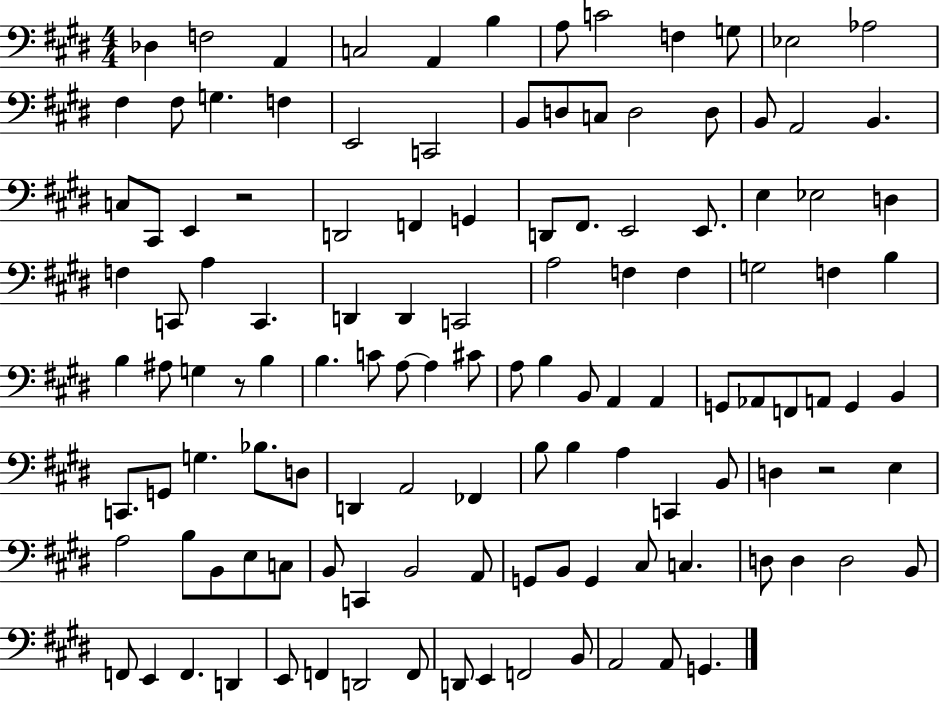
Db3/q F3/h A2/q C3/h A2/q B3/q A3/e C4/h F3/q G3/e Eb3/h Ab3/h F#3/q F#3/e G3/q. F3/q E2/h C2/h B2/e D3/e C3/e D3/h D3/e B2/e A2/h B2/q. C3/e C#2/e E2/q R/h D2/h F2/q G2/q D2/e F#2/e. E2/h E2/e. E3/q Eb3/h D3/q F3/q C2/e A3/q C2/q. D2/q D2/q C2/h A3/h F3/q F3/q G3/h F3/q B3/q B3/q A#3/e G3/q R/e B3/q B3/q. C4/e A3/e A3/q C#4/e A3/e B3/q B2/e A2/q A2/q G2/e Ab2/e F2/e A2/e G2/q B2/q C2/e. G2/e G3/q. Bb3/e. D3/e D2/q A2/h Fb2/q B3/e B3/q A3/q C2/q B2/e D3/q R/h E3/q A3/h B3/e B2/e E3/e C3/e B2/e C2/q B2/h A2/e G2/e B2/e G2/q C#3/e C3/q. D3/e D3/q D3/h B2/e F2/e E2/q F2/q. D2/q E2/e F2/q D2/h F2/e D2/e E2/q F2/h B2/e A2/h A2/e G2/q.